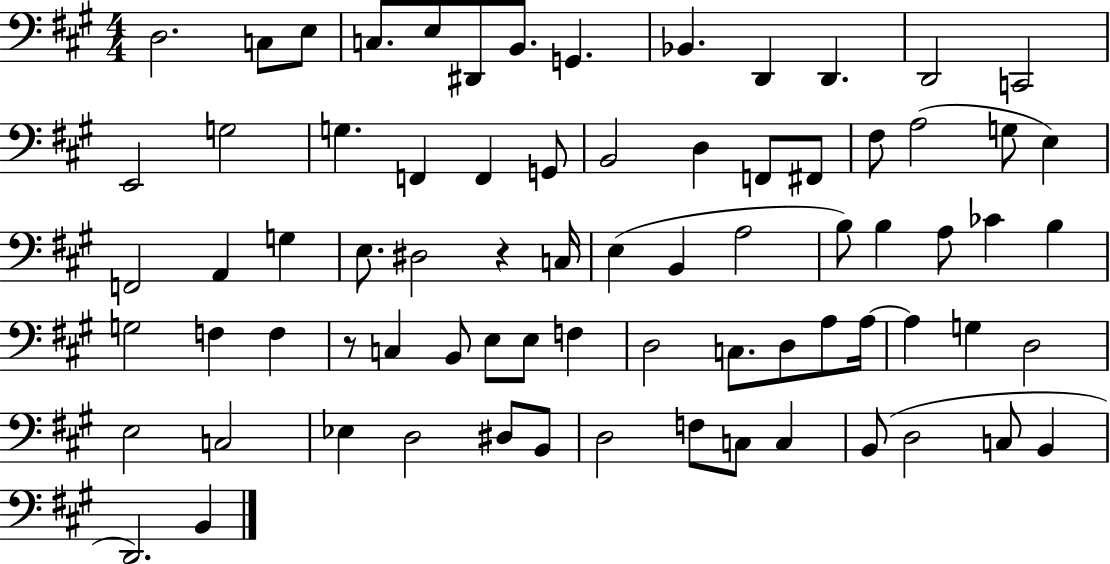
{
  \clef bass
  \numericTimeSignature
  \time 4/4
  \key a \major
  d2. c8 e8 | c8. e8 dis,8 b,8. g,4. | bes,4. d,4 d,4. | d,2 c,2 | \break e,2 g2 | g4. f,4 f,4 g,8 | b,2 d4 f,8 fis,8 | fis8 a2( g8 e4) | \break f,2 a,4 g4 | e8. dis2 r4 c16 | e4( b,4 a2 | b8) b4 a8 ces'4 b4 | \break g2 f4 f4 | r8 c4 b,8 e8 e8 f4 | d2 c8. d8 a8 a16~ | a4 g4 d2 | \break e2 c2 | ees4 d2 dis8 b,8 | d2 f8 c8 c4 | b,8( d2 c8 b,4 | \break d,2.) b,4 | \bar "|."
}